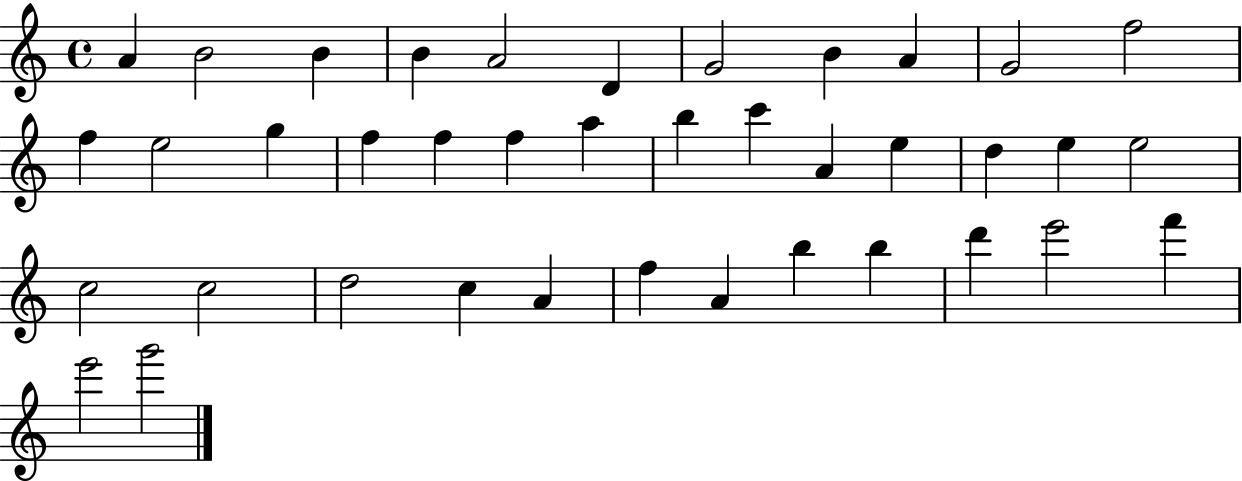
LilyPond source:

{
  \clef treble
  \time 4/4
  \defaultTimeSignature
  \key c \major
  a'4 b'2 b'4 | b'4 a'2 d'4 | g'2 b'4 a'4 | g'2 f''2 | \break f''4 e''2 g''4 | f''4 f''4 f''4 a''4 | b''4 c'''4 a'4 e''4 | d''4 e''4 e''2 | \break c''2 c''2 | d''2 c''4 a'4 | f''4 a'4 b''4 b''4 | d'''4 e'''2 f'''4 | \break e'''2 g'''2 | \bar "|."
}